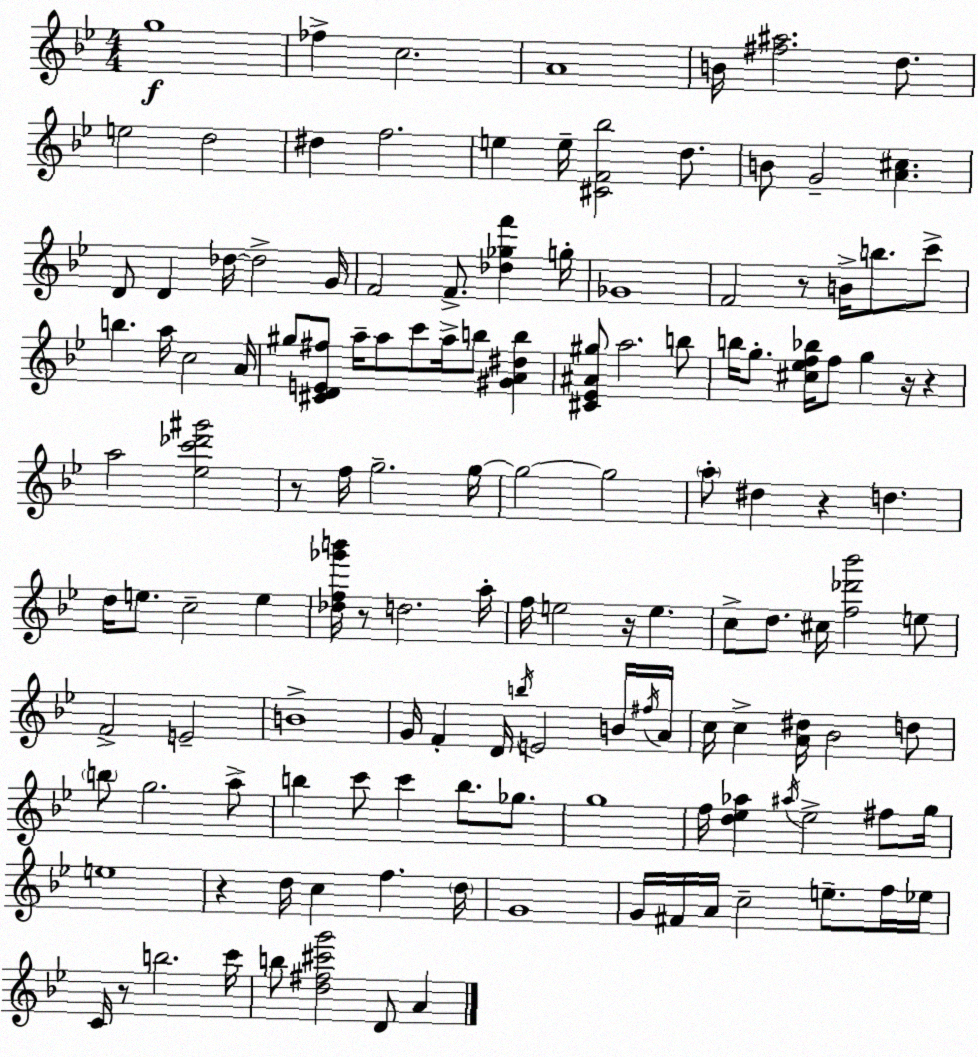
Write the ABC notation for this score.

X:1
T:
M:4/4
L:1/8
K:Bb
!f!g8 | !accent!_f2 c6 | A8 | =B/2 [^f^a]6 d3/2 |
=e4 d4 | ^d2 f6 | =e2 !tenuto!=e/2 [^CFb]4 d3/2 | =B !tenuto!G4 [A^c]3 |
D D2 _d/2- !accent!_d4 G/2 | F4 !accent!F3/2 [_d_gf']2 .=g/2 | _G8 | F4 z !accent!=B/2 =b3/2 !accent!c' |
=b3 a/2 c4 A/2 | ^g [^CD=E^f] !tenuto!a/2 a =c' !accent!a/2 =b [^GA^d=b]2 | [^CE^A^g] =a6 =b | =b/2 .g3/2 [^cef_b]/2 f g2 z/2 z2 |
a4 [ec'_d'^g']4 | z f/2 !tenuto!g6 g/2- | g4- g4 | .a ^d2 z2 =d3 |
d/2 =e3/2 !tenuto!c4 =e2 | [_df_g'=b']/2 z =d6 .a/2 | f/2 =e4 z/2 =e3 | !accent!c d3/2 ^c/2 [f_d'b']4 =e |
!accent!F4 !tenuto!=E4 | !accent!=B8 | G/2 .F2 D/2 {/=b/2} =E4 =B/2 {/^f/2} A/2 | c/2 !accent!c2 [A^d]/2 B4 =d |
=b g6 !accent!a | =b2 c' c'2 =b3/2 _g3/2 | g8 | f/2 [de_a]2 {/^a/2} !accent!e4 ^f g/2 |
=e8 | z2 d/2 c2 f3 d/2 | G8 | G/2 ^F/2 A/2 !tenuto!c4 !tenuto!=e3/2 =f/2 _e/2 |
C/2 z =b6 c'/2 | =b [d^f^c'g']4 D A2 |]